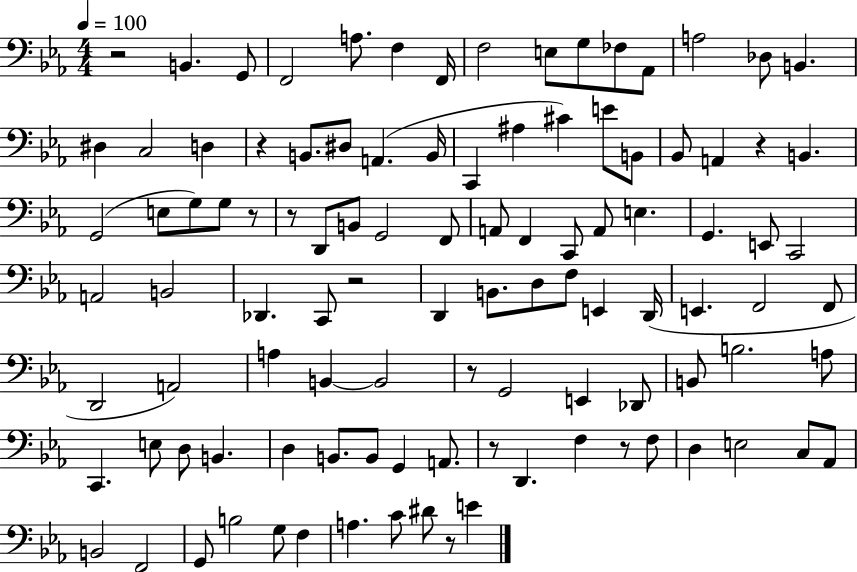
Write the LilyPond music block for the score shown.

{
  \clef bass
  \numericTimeSignature
  \time 4/4
  \key ees \major
  \tempo 4 = 100
  r2 b,4. g,8 | f,2 a8. f4 f,16 | f2 e8 g8 fes8 aes,8 | a2 des8 b,4. | \break dis4 c2 d4 | r4 b,8. dis8 a,4.( b,16 | c,4 ais4 cis'4) e'8 b,8 | bes,8 a,4 r4 b,4. | \break g,2( e8 g8) g8 r8 | r8 d,8 b,8 g,2 f,8 | a,8 f,4 c,8 a,8 e4. | g,4. e,8 c,2 | \break a,2 b,2 | des,4. c,8 r2 | d,4 b,8. d8 f8 e,4 d,16( | e,4. f,2 f,8 | \break d,2 a,2) | a4 b,4~ b,2 | r8 g,2 e,4 des,8 | b,8 b2. a8 | \break c,4. e8 d8 b,4. | d4 b,8. b,8 g,4 a,8. | r8 d,4. f4 r8 f8 | d4 e2 c8 aes,8 | \break b,2 f,2 | g,8 b2 g8 f4 | a4. c'8 dis'8 r8 e'4 | \bar "|."
}